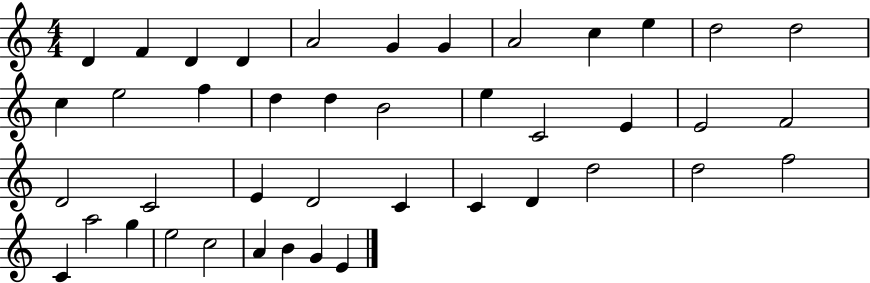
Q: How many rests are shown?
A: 0